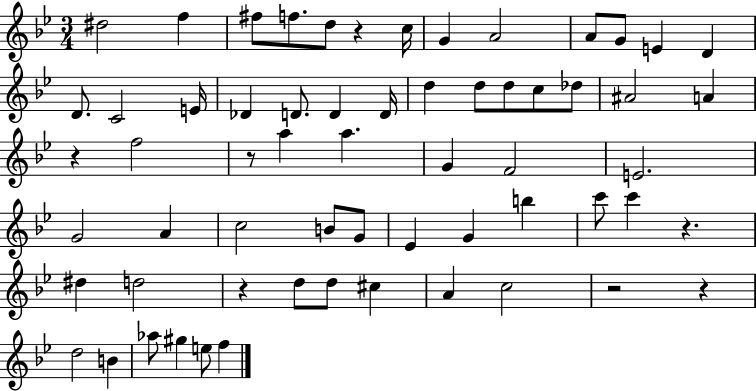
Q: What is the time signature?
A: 3/4